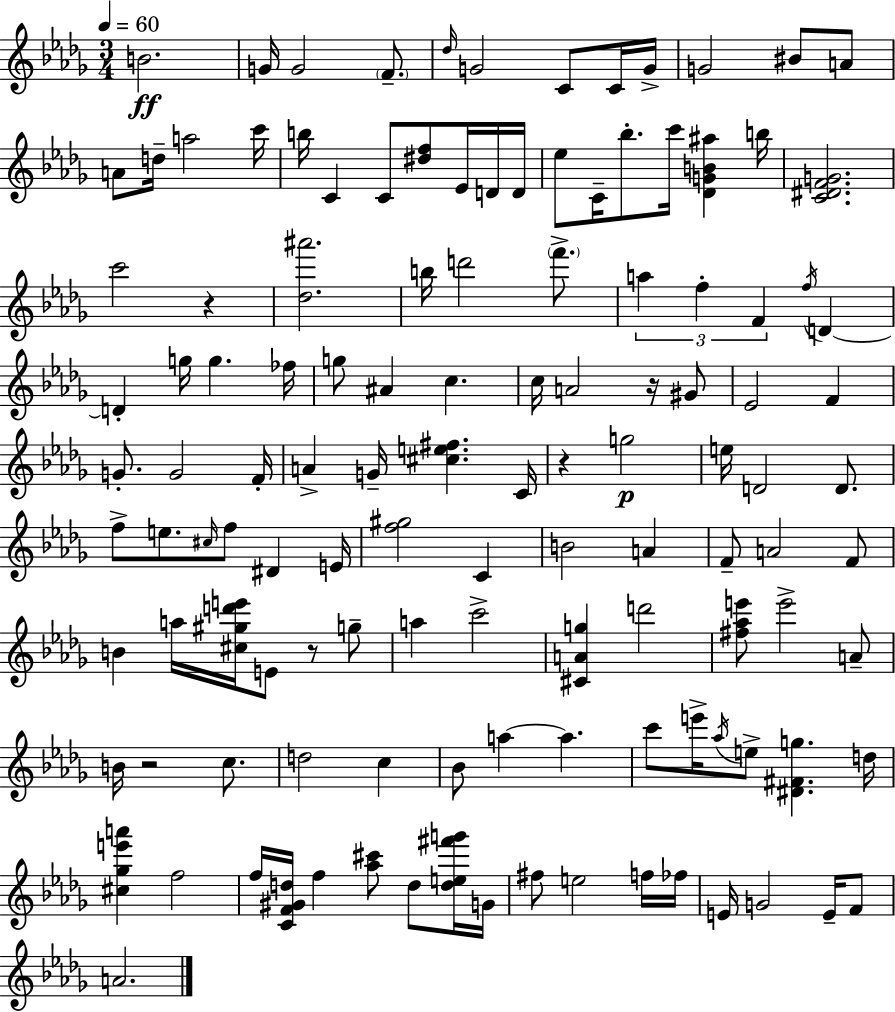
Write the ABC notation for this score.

X:1
T:
M:3/4
L:1/8
Q:1/4=60
K:Bbm
!ff!=B6 | =G/2 =G4 !tenuto!F3/2 | {d/2} =G4 C C/2 !accent!=G/2 | =G4 ^B =A |
=A !tenuto!=d/2 =a4 c'/2 | =b/2 C2 C [^df] E/2 =D/2 =D/2 | e !tenuto!C/2 .b3/2 c'/2 [D=G=B^a]2 =b/2 | [C^DF=G]6 |
c'4 z2 | [d^a']6 | =b/2 =d'4 !accent!f'3/2 | (3=a2 .f2 F2 {/f/2} =D2- |
.=D2 =g/2 =g3 _f/2 | =g ^A2 c3 | c/2 =A4 z/2 ^G | E4 F2 |
.=G3/2 =G4 .F/2 | !accent!=A2 !tenuto!=G/2 [^c=e^f]3 =C/2 | z2 !p!=g4 | =e/2 =D4 =D3/2 |
!accent!f =e3/2 {^c/2} f ^D2 =E/2 | [f^g]4 C2 | =B4 =A2 | !tenuto!F =A4 F |
=B2 =a/2 [^c^g=d'=e']/2 =E z !tenuto!=g | =a2 !accent!c'4 | [^C=A=g]2 =d'4 | [^fa=e'] !accent!=e'4 !tenuto!=A |
=B/2 z4 c3/2 | =d4 c2 | B =a2- =a3 | c' !accent!=e'/2 {/a/2} !accent!=e [^D^F=g]3 =d/2 |
[^cg=e'=a']2 f4 | f/2 [CF^G=d]/2 f2 [a^c'] =d [=d=e^f'=g']/2 =G/2 | ^f =e4 =f/2 _f/2 | =E/2 =G4 !tenuto!=E/2 F |
=A6 |]